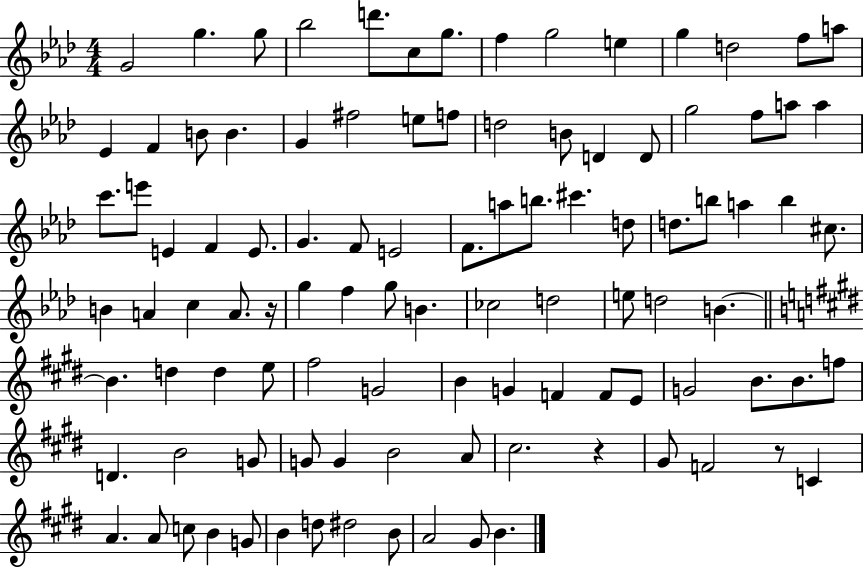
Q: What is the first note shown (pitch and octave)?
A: G4